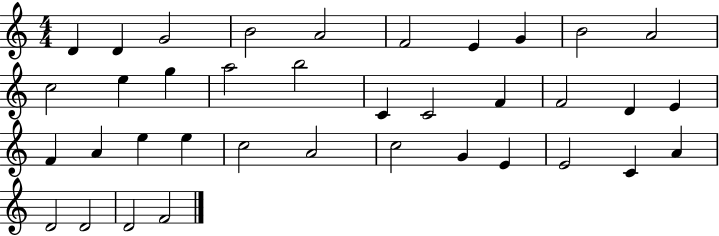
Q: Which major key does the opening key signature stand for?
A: C major